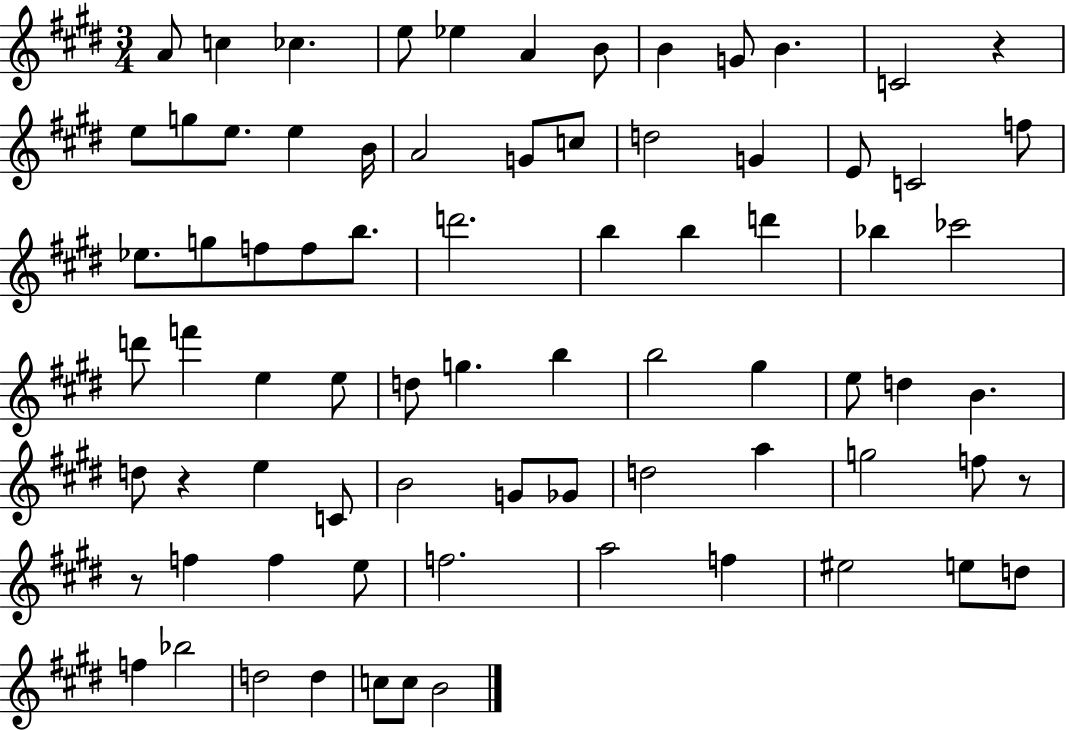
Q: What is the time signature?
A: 3/4